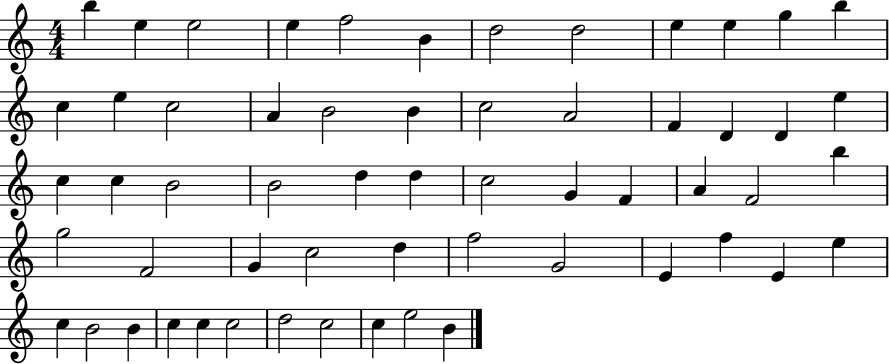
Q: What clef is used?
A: treble